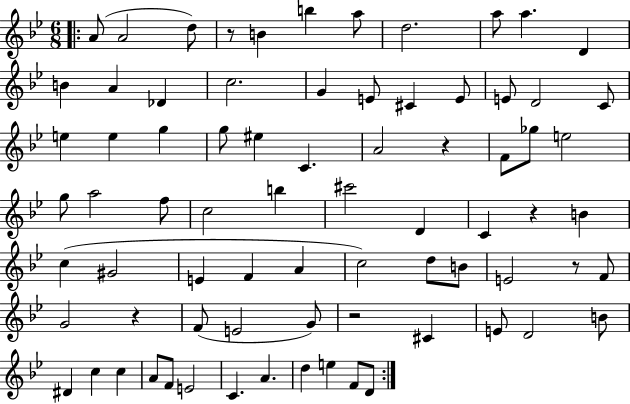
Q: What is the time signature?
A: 6/8